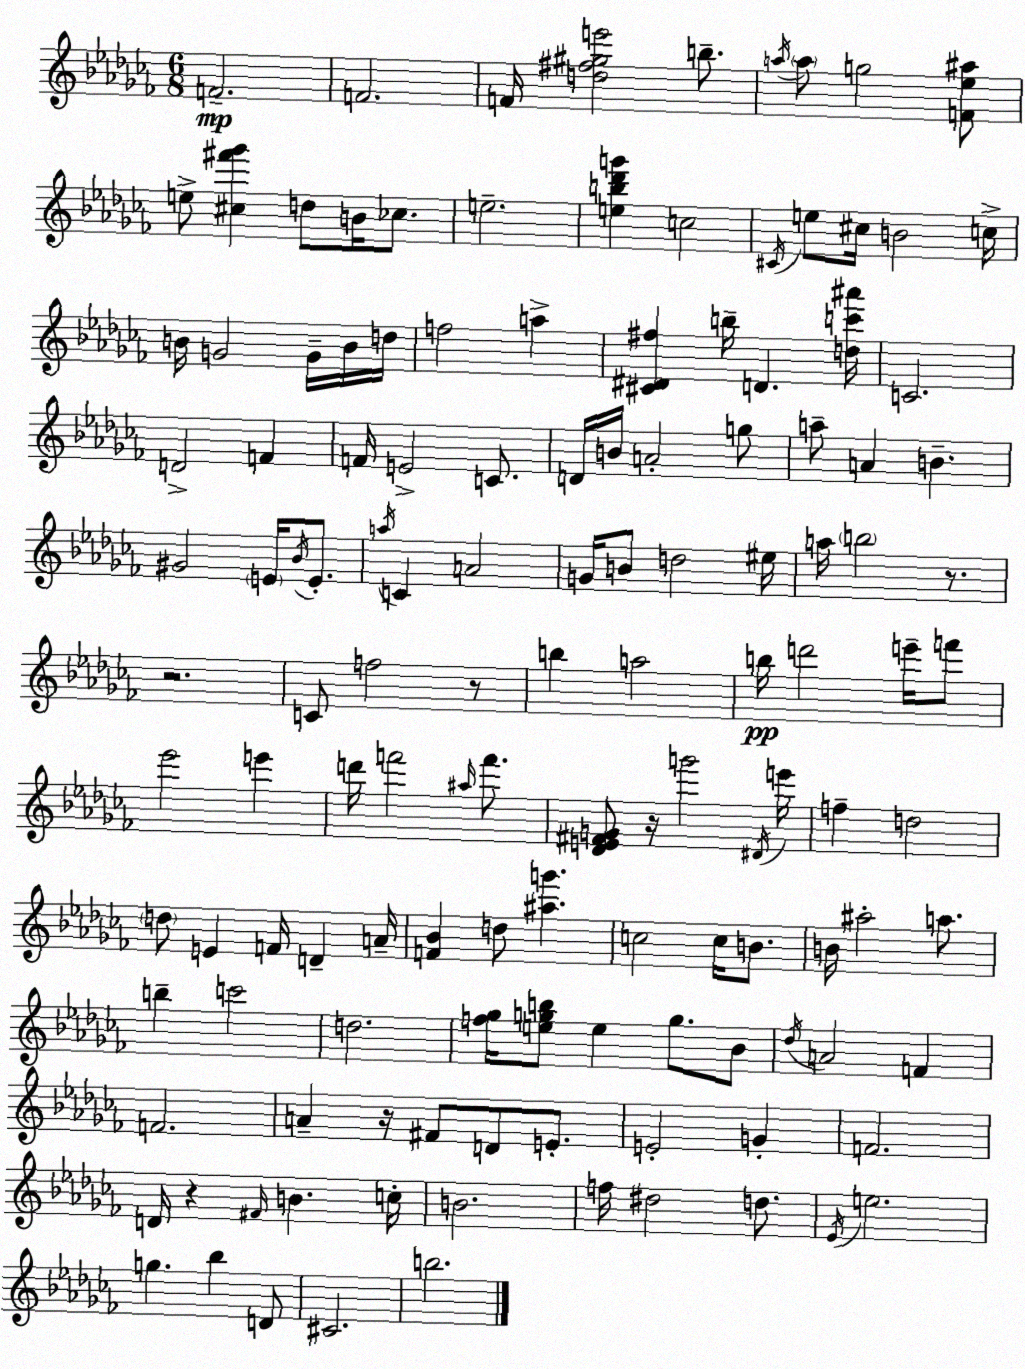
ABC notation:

X:1
T:
M:6/8
L:1/8
K:Abm
!mp!!tenuto!=F6 | =F6 | =F/2 [=d^f^g=e']4 !tenuto!=b3/2 | {/=a/2} =a =g4 [=Fe^a] |
!accent!=e [^c^f'g']2 =d =B/2 _c3/2 | !tenuto!=e6 | [=e=bd'=g']2 =c4 | {/^C/2} =e ^c/2 =B4 !accent!=c/2 |
=B/2 =G4 !tenuto!=G/2 =B/2 =d/2 | =f4 !accent!=a2 | [^C^D^f]2 !tenuto!=b/2 =D3 [=d=c'^a']/2 | =C6 |
!accent!=D4 =F2 | =F/2 !accent!=E4 =C3/2 | =D/2 =B/2 .=A4 =g | !tenuto!=a =A2 !tenuto!=B3 |
^G4 =E/2 {/B/2} .=E3/2 | {/=a/2} =C2 =A4 | =G/2 =B =d4 ^e/2 | =a/2 =b4 z3/2 |
z6 | =C =f4 z | =b2 =a4 | !pp!=b/2 =d'4 !tenuto!=e'/2 =f' |
e'4 =e'2 | =d'/2 =f'4 {^a/2} =f'3/2 | [D=E^F=G] z/2 =g'4 {/^D/2} =e'/2 | !tenuto!=f2 =d4 |
=d =E2 =F/2 !tenuto!=D2 !tenuto!=A/2 | [=FB]2 =d [^a=g']3 | =c4 =c/2 =B3/2 | =B/2 .^a4 =a3/2 |
!tenuto!=b2 =c'4 | =d6 | [=fg]/2 [=e=g=b] =e2 =g3/2 _B | {/d/2} =A4 =F2 |
=F6 | !tenuto!=A2 z/2 ^F =D .=E3/2 | .=E4 .=G2 | =F6 |
=D/2 z2 {^F/2} =B3 .=c/2 | =B6 | =f/2 ^d4 =d3/2 | {/E/2} =e6 |
=g3 b2 =D | ^C6 | =b6 |]